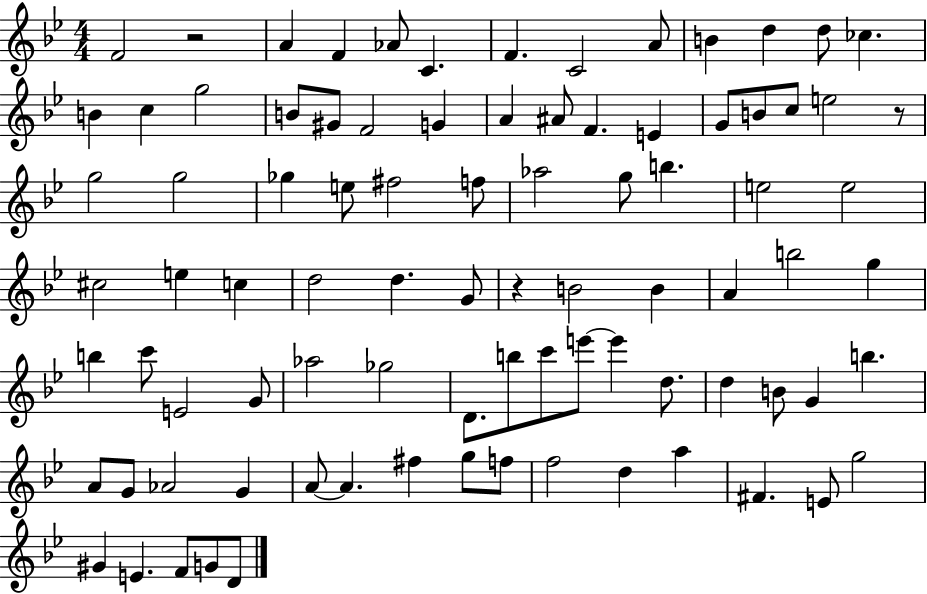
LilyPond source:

{
  \clef treble
  \numericTimeSignature
  \time 4/4
  \key bes \major
  f'2 r2 | a'4 f'4 aes'8 c'4. | f'4. c'2 a'8 | b'4 d''4 d''8 ces''4. | \break b'4 c''4 g''2 | b'8 gis'8 f'2 g'4 | a'4 ais'8 f'4. e'4 | g'8 b'8 c''8 e''2 r8 | \break g''2 g''2 | ges''4 e''8 fis''2 f''8 | aes''2 g''8 b''4. | e''2 e''2 | \break cis''2 e''4 c''4 | d''2 d''4. g'8 | r4 b'2 b'4 | a'4 b''2 g''4 | \break b''4 c'''8 e'2 g'8 | aes''2 ges''2 | d'8. b''8 c'''8 e'''8~ e'''4 d''8. | d''4 b'8 g'4 b''4. | \break a'8 g'8 aes'2 g'4 | a'8~ a'4. fis''4 g''8 f''8 | f''2 d''4 a''4 | fis'4. e'8 g''2 | \break gis'4 e'4. f'8 g'8 d'8 | \bar "|."
}